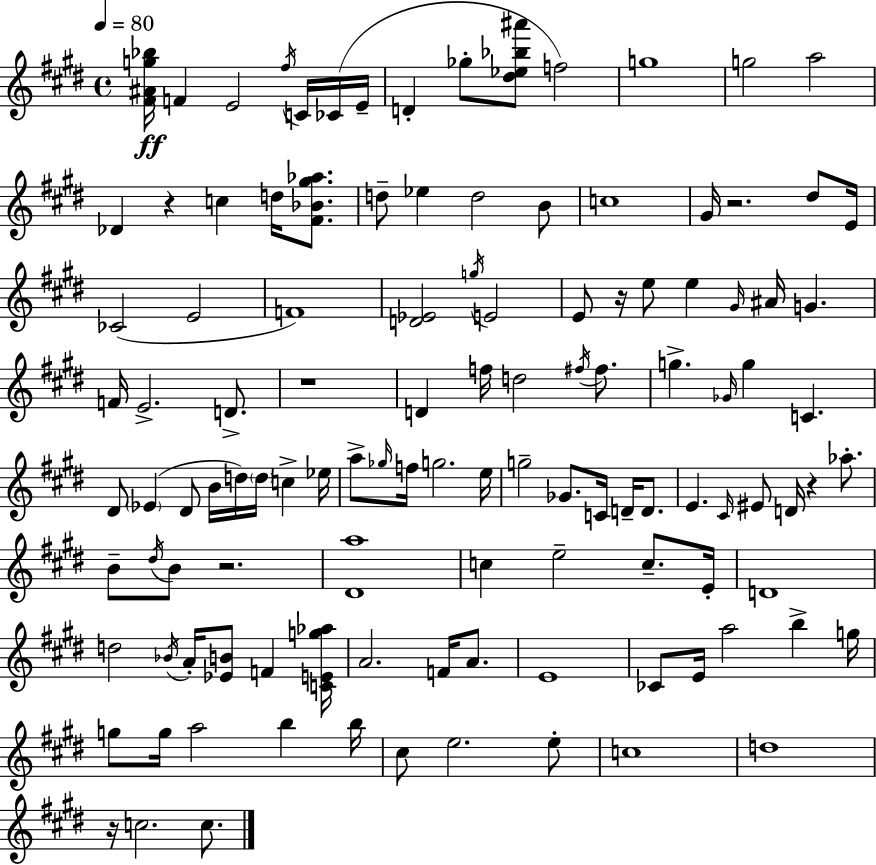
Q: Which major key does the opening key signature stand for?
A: E major